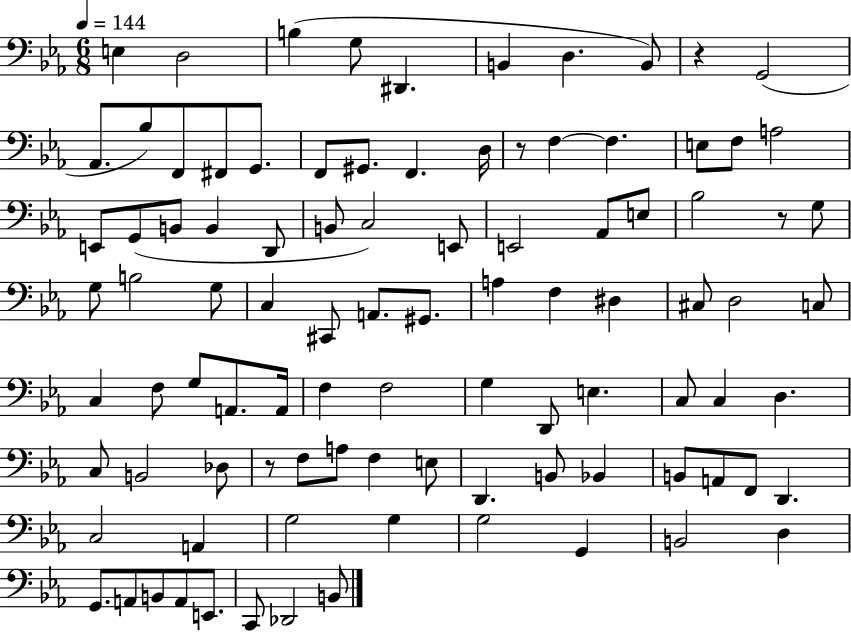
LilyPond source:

{
  \clef bass
  \numericTimeSignature
  \time 6/8
  \key ees \major
  \tempo 4 = 144
  e4 d2 | b4( g8 dis,4. | b,4 d4. b,8) | r4 g,2( | \break aes,8. bes8) f,8 fis,8 g,8. | f,8 gis,8. f,4. d16 | r8 f4~ f4. | e8 f8 a2 | \break e,8 g,8( b,8 b,4 d,8 | b,8 c2) e,8 | e,2 aes,8 e8 | bes2 r8 g8 | \break g8 b2 g8 | c4 cis,8 a,8. gis,8. | a4 f4 dis4 | cis8 d2 c8 | \break c4 f8 g8 a,8. a,16 | f4 f2 | g4 d,8 e4. | c8 c4 d4. | \break c8 b,2 des8 | r8 f8 a8 f4 e8 | d,4. b,8 bes,4 | b,8 a,8 f,8 d,4. | \break c2 a,4 | g2 g4 | g2 g,4 | b,2 d4 | \break g,8. a,8 b,8 a,8 e,8. | c,8 des,2 b,8 | \bar "|."
}